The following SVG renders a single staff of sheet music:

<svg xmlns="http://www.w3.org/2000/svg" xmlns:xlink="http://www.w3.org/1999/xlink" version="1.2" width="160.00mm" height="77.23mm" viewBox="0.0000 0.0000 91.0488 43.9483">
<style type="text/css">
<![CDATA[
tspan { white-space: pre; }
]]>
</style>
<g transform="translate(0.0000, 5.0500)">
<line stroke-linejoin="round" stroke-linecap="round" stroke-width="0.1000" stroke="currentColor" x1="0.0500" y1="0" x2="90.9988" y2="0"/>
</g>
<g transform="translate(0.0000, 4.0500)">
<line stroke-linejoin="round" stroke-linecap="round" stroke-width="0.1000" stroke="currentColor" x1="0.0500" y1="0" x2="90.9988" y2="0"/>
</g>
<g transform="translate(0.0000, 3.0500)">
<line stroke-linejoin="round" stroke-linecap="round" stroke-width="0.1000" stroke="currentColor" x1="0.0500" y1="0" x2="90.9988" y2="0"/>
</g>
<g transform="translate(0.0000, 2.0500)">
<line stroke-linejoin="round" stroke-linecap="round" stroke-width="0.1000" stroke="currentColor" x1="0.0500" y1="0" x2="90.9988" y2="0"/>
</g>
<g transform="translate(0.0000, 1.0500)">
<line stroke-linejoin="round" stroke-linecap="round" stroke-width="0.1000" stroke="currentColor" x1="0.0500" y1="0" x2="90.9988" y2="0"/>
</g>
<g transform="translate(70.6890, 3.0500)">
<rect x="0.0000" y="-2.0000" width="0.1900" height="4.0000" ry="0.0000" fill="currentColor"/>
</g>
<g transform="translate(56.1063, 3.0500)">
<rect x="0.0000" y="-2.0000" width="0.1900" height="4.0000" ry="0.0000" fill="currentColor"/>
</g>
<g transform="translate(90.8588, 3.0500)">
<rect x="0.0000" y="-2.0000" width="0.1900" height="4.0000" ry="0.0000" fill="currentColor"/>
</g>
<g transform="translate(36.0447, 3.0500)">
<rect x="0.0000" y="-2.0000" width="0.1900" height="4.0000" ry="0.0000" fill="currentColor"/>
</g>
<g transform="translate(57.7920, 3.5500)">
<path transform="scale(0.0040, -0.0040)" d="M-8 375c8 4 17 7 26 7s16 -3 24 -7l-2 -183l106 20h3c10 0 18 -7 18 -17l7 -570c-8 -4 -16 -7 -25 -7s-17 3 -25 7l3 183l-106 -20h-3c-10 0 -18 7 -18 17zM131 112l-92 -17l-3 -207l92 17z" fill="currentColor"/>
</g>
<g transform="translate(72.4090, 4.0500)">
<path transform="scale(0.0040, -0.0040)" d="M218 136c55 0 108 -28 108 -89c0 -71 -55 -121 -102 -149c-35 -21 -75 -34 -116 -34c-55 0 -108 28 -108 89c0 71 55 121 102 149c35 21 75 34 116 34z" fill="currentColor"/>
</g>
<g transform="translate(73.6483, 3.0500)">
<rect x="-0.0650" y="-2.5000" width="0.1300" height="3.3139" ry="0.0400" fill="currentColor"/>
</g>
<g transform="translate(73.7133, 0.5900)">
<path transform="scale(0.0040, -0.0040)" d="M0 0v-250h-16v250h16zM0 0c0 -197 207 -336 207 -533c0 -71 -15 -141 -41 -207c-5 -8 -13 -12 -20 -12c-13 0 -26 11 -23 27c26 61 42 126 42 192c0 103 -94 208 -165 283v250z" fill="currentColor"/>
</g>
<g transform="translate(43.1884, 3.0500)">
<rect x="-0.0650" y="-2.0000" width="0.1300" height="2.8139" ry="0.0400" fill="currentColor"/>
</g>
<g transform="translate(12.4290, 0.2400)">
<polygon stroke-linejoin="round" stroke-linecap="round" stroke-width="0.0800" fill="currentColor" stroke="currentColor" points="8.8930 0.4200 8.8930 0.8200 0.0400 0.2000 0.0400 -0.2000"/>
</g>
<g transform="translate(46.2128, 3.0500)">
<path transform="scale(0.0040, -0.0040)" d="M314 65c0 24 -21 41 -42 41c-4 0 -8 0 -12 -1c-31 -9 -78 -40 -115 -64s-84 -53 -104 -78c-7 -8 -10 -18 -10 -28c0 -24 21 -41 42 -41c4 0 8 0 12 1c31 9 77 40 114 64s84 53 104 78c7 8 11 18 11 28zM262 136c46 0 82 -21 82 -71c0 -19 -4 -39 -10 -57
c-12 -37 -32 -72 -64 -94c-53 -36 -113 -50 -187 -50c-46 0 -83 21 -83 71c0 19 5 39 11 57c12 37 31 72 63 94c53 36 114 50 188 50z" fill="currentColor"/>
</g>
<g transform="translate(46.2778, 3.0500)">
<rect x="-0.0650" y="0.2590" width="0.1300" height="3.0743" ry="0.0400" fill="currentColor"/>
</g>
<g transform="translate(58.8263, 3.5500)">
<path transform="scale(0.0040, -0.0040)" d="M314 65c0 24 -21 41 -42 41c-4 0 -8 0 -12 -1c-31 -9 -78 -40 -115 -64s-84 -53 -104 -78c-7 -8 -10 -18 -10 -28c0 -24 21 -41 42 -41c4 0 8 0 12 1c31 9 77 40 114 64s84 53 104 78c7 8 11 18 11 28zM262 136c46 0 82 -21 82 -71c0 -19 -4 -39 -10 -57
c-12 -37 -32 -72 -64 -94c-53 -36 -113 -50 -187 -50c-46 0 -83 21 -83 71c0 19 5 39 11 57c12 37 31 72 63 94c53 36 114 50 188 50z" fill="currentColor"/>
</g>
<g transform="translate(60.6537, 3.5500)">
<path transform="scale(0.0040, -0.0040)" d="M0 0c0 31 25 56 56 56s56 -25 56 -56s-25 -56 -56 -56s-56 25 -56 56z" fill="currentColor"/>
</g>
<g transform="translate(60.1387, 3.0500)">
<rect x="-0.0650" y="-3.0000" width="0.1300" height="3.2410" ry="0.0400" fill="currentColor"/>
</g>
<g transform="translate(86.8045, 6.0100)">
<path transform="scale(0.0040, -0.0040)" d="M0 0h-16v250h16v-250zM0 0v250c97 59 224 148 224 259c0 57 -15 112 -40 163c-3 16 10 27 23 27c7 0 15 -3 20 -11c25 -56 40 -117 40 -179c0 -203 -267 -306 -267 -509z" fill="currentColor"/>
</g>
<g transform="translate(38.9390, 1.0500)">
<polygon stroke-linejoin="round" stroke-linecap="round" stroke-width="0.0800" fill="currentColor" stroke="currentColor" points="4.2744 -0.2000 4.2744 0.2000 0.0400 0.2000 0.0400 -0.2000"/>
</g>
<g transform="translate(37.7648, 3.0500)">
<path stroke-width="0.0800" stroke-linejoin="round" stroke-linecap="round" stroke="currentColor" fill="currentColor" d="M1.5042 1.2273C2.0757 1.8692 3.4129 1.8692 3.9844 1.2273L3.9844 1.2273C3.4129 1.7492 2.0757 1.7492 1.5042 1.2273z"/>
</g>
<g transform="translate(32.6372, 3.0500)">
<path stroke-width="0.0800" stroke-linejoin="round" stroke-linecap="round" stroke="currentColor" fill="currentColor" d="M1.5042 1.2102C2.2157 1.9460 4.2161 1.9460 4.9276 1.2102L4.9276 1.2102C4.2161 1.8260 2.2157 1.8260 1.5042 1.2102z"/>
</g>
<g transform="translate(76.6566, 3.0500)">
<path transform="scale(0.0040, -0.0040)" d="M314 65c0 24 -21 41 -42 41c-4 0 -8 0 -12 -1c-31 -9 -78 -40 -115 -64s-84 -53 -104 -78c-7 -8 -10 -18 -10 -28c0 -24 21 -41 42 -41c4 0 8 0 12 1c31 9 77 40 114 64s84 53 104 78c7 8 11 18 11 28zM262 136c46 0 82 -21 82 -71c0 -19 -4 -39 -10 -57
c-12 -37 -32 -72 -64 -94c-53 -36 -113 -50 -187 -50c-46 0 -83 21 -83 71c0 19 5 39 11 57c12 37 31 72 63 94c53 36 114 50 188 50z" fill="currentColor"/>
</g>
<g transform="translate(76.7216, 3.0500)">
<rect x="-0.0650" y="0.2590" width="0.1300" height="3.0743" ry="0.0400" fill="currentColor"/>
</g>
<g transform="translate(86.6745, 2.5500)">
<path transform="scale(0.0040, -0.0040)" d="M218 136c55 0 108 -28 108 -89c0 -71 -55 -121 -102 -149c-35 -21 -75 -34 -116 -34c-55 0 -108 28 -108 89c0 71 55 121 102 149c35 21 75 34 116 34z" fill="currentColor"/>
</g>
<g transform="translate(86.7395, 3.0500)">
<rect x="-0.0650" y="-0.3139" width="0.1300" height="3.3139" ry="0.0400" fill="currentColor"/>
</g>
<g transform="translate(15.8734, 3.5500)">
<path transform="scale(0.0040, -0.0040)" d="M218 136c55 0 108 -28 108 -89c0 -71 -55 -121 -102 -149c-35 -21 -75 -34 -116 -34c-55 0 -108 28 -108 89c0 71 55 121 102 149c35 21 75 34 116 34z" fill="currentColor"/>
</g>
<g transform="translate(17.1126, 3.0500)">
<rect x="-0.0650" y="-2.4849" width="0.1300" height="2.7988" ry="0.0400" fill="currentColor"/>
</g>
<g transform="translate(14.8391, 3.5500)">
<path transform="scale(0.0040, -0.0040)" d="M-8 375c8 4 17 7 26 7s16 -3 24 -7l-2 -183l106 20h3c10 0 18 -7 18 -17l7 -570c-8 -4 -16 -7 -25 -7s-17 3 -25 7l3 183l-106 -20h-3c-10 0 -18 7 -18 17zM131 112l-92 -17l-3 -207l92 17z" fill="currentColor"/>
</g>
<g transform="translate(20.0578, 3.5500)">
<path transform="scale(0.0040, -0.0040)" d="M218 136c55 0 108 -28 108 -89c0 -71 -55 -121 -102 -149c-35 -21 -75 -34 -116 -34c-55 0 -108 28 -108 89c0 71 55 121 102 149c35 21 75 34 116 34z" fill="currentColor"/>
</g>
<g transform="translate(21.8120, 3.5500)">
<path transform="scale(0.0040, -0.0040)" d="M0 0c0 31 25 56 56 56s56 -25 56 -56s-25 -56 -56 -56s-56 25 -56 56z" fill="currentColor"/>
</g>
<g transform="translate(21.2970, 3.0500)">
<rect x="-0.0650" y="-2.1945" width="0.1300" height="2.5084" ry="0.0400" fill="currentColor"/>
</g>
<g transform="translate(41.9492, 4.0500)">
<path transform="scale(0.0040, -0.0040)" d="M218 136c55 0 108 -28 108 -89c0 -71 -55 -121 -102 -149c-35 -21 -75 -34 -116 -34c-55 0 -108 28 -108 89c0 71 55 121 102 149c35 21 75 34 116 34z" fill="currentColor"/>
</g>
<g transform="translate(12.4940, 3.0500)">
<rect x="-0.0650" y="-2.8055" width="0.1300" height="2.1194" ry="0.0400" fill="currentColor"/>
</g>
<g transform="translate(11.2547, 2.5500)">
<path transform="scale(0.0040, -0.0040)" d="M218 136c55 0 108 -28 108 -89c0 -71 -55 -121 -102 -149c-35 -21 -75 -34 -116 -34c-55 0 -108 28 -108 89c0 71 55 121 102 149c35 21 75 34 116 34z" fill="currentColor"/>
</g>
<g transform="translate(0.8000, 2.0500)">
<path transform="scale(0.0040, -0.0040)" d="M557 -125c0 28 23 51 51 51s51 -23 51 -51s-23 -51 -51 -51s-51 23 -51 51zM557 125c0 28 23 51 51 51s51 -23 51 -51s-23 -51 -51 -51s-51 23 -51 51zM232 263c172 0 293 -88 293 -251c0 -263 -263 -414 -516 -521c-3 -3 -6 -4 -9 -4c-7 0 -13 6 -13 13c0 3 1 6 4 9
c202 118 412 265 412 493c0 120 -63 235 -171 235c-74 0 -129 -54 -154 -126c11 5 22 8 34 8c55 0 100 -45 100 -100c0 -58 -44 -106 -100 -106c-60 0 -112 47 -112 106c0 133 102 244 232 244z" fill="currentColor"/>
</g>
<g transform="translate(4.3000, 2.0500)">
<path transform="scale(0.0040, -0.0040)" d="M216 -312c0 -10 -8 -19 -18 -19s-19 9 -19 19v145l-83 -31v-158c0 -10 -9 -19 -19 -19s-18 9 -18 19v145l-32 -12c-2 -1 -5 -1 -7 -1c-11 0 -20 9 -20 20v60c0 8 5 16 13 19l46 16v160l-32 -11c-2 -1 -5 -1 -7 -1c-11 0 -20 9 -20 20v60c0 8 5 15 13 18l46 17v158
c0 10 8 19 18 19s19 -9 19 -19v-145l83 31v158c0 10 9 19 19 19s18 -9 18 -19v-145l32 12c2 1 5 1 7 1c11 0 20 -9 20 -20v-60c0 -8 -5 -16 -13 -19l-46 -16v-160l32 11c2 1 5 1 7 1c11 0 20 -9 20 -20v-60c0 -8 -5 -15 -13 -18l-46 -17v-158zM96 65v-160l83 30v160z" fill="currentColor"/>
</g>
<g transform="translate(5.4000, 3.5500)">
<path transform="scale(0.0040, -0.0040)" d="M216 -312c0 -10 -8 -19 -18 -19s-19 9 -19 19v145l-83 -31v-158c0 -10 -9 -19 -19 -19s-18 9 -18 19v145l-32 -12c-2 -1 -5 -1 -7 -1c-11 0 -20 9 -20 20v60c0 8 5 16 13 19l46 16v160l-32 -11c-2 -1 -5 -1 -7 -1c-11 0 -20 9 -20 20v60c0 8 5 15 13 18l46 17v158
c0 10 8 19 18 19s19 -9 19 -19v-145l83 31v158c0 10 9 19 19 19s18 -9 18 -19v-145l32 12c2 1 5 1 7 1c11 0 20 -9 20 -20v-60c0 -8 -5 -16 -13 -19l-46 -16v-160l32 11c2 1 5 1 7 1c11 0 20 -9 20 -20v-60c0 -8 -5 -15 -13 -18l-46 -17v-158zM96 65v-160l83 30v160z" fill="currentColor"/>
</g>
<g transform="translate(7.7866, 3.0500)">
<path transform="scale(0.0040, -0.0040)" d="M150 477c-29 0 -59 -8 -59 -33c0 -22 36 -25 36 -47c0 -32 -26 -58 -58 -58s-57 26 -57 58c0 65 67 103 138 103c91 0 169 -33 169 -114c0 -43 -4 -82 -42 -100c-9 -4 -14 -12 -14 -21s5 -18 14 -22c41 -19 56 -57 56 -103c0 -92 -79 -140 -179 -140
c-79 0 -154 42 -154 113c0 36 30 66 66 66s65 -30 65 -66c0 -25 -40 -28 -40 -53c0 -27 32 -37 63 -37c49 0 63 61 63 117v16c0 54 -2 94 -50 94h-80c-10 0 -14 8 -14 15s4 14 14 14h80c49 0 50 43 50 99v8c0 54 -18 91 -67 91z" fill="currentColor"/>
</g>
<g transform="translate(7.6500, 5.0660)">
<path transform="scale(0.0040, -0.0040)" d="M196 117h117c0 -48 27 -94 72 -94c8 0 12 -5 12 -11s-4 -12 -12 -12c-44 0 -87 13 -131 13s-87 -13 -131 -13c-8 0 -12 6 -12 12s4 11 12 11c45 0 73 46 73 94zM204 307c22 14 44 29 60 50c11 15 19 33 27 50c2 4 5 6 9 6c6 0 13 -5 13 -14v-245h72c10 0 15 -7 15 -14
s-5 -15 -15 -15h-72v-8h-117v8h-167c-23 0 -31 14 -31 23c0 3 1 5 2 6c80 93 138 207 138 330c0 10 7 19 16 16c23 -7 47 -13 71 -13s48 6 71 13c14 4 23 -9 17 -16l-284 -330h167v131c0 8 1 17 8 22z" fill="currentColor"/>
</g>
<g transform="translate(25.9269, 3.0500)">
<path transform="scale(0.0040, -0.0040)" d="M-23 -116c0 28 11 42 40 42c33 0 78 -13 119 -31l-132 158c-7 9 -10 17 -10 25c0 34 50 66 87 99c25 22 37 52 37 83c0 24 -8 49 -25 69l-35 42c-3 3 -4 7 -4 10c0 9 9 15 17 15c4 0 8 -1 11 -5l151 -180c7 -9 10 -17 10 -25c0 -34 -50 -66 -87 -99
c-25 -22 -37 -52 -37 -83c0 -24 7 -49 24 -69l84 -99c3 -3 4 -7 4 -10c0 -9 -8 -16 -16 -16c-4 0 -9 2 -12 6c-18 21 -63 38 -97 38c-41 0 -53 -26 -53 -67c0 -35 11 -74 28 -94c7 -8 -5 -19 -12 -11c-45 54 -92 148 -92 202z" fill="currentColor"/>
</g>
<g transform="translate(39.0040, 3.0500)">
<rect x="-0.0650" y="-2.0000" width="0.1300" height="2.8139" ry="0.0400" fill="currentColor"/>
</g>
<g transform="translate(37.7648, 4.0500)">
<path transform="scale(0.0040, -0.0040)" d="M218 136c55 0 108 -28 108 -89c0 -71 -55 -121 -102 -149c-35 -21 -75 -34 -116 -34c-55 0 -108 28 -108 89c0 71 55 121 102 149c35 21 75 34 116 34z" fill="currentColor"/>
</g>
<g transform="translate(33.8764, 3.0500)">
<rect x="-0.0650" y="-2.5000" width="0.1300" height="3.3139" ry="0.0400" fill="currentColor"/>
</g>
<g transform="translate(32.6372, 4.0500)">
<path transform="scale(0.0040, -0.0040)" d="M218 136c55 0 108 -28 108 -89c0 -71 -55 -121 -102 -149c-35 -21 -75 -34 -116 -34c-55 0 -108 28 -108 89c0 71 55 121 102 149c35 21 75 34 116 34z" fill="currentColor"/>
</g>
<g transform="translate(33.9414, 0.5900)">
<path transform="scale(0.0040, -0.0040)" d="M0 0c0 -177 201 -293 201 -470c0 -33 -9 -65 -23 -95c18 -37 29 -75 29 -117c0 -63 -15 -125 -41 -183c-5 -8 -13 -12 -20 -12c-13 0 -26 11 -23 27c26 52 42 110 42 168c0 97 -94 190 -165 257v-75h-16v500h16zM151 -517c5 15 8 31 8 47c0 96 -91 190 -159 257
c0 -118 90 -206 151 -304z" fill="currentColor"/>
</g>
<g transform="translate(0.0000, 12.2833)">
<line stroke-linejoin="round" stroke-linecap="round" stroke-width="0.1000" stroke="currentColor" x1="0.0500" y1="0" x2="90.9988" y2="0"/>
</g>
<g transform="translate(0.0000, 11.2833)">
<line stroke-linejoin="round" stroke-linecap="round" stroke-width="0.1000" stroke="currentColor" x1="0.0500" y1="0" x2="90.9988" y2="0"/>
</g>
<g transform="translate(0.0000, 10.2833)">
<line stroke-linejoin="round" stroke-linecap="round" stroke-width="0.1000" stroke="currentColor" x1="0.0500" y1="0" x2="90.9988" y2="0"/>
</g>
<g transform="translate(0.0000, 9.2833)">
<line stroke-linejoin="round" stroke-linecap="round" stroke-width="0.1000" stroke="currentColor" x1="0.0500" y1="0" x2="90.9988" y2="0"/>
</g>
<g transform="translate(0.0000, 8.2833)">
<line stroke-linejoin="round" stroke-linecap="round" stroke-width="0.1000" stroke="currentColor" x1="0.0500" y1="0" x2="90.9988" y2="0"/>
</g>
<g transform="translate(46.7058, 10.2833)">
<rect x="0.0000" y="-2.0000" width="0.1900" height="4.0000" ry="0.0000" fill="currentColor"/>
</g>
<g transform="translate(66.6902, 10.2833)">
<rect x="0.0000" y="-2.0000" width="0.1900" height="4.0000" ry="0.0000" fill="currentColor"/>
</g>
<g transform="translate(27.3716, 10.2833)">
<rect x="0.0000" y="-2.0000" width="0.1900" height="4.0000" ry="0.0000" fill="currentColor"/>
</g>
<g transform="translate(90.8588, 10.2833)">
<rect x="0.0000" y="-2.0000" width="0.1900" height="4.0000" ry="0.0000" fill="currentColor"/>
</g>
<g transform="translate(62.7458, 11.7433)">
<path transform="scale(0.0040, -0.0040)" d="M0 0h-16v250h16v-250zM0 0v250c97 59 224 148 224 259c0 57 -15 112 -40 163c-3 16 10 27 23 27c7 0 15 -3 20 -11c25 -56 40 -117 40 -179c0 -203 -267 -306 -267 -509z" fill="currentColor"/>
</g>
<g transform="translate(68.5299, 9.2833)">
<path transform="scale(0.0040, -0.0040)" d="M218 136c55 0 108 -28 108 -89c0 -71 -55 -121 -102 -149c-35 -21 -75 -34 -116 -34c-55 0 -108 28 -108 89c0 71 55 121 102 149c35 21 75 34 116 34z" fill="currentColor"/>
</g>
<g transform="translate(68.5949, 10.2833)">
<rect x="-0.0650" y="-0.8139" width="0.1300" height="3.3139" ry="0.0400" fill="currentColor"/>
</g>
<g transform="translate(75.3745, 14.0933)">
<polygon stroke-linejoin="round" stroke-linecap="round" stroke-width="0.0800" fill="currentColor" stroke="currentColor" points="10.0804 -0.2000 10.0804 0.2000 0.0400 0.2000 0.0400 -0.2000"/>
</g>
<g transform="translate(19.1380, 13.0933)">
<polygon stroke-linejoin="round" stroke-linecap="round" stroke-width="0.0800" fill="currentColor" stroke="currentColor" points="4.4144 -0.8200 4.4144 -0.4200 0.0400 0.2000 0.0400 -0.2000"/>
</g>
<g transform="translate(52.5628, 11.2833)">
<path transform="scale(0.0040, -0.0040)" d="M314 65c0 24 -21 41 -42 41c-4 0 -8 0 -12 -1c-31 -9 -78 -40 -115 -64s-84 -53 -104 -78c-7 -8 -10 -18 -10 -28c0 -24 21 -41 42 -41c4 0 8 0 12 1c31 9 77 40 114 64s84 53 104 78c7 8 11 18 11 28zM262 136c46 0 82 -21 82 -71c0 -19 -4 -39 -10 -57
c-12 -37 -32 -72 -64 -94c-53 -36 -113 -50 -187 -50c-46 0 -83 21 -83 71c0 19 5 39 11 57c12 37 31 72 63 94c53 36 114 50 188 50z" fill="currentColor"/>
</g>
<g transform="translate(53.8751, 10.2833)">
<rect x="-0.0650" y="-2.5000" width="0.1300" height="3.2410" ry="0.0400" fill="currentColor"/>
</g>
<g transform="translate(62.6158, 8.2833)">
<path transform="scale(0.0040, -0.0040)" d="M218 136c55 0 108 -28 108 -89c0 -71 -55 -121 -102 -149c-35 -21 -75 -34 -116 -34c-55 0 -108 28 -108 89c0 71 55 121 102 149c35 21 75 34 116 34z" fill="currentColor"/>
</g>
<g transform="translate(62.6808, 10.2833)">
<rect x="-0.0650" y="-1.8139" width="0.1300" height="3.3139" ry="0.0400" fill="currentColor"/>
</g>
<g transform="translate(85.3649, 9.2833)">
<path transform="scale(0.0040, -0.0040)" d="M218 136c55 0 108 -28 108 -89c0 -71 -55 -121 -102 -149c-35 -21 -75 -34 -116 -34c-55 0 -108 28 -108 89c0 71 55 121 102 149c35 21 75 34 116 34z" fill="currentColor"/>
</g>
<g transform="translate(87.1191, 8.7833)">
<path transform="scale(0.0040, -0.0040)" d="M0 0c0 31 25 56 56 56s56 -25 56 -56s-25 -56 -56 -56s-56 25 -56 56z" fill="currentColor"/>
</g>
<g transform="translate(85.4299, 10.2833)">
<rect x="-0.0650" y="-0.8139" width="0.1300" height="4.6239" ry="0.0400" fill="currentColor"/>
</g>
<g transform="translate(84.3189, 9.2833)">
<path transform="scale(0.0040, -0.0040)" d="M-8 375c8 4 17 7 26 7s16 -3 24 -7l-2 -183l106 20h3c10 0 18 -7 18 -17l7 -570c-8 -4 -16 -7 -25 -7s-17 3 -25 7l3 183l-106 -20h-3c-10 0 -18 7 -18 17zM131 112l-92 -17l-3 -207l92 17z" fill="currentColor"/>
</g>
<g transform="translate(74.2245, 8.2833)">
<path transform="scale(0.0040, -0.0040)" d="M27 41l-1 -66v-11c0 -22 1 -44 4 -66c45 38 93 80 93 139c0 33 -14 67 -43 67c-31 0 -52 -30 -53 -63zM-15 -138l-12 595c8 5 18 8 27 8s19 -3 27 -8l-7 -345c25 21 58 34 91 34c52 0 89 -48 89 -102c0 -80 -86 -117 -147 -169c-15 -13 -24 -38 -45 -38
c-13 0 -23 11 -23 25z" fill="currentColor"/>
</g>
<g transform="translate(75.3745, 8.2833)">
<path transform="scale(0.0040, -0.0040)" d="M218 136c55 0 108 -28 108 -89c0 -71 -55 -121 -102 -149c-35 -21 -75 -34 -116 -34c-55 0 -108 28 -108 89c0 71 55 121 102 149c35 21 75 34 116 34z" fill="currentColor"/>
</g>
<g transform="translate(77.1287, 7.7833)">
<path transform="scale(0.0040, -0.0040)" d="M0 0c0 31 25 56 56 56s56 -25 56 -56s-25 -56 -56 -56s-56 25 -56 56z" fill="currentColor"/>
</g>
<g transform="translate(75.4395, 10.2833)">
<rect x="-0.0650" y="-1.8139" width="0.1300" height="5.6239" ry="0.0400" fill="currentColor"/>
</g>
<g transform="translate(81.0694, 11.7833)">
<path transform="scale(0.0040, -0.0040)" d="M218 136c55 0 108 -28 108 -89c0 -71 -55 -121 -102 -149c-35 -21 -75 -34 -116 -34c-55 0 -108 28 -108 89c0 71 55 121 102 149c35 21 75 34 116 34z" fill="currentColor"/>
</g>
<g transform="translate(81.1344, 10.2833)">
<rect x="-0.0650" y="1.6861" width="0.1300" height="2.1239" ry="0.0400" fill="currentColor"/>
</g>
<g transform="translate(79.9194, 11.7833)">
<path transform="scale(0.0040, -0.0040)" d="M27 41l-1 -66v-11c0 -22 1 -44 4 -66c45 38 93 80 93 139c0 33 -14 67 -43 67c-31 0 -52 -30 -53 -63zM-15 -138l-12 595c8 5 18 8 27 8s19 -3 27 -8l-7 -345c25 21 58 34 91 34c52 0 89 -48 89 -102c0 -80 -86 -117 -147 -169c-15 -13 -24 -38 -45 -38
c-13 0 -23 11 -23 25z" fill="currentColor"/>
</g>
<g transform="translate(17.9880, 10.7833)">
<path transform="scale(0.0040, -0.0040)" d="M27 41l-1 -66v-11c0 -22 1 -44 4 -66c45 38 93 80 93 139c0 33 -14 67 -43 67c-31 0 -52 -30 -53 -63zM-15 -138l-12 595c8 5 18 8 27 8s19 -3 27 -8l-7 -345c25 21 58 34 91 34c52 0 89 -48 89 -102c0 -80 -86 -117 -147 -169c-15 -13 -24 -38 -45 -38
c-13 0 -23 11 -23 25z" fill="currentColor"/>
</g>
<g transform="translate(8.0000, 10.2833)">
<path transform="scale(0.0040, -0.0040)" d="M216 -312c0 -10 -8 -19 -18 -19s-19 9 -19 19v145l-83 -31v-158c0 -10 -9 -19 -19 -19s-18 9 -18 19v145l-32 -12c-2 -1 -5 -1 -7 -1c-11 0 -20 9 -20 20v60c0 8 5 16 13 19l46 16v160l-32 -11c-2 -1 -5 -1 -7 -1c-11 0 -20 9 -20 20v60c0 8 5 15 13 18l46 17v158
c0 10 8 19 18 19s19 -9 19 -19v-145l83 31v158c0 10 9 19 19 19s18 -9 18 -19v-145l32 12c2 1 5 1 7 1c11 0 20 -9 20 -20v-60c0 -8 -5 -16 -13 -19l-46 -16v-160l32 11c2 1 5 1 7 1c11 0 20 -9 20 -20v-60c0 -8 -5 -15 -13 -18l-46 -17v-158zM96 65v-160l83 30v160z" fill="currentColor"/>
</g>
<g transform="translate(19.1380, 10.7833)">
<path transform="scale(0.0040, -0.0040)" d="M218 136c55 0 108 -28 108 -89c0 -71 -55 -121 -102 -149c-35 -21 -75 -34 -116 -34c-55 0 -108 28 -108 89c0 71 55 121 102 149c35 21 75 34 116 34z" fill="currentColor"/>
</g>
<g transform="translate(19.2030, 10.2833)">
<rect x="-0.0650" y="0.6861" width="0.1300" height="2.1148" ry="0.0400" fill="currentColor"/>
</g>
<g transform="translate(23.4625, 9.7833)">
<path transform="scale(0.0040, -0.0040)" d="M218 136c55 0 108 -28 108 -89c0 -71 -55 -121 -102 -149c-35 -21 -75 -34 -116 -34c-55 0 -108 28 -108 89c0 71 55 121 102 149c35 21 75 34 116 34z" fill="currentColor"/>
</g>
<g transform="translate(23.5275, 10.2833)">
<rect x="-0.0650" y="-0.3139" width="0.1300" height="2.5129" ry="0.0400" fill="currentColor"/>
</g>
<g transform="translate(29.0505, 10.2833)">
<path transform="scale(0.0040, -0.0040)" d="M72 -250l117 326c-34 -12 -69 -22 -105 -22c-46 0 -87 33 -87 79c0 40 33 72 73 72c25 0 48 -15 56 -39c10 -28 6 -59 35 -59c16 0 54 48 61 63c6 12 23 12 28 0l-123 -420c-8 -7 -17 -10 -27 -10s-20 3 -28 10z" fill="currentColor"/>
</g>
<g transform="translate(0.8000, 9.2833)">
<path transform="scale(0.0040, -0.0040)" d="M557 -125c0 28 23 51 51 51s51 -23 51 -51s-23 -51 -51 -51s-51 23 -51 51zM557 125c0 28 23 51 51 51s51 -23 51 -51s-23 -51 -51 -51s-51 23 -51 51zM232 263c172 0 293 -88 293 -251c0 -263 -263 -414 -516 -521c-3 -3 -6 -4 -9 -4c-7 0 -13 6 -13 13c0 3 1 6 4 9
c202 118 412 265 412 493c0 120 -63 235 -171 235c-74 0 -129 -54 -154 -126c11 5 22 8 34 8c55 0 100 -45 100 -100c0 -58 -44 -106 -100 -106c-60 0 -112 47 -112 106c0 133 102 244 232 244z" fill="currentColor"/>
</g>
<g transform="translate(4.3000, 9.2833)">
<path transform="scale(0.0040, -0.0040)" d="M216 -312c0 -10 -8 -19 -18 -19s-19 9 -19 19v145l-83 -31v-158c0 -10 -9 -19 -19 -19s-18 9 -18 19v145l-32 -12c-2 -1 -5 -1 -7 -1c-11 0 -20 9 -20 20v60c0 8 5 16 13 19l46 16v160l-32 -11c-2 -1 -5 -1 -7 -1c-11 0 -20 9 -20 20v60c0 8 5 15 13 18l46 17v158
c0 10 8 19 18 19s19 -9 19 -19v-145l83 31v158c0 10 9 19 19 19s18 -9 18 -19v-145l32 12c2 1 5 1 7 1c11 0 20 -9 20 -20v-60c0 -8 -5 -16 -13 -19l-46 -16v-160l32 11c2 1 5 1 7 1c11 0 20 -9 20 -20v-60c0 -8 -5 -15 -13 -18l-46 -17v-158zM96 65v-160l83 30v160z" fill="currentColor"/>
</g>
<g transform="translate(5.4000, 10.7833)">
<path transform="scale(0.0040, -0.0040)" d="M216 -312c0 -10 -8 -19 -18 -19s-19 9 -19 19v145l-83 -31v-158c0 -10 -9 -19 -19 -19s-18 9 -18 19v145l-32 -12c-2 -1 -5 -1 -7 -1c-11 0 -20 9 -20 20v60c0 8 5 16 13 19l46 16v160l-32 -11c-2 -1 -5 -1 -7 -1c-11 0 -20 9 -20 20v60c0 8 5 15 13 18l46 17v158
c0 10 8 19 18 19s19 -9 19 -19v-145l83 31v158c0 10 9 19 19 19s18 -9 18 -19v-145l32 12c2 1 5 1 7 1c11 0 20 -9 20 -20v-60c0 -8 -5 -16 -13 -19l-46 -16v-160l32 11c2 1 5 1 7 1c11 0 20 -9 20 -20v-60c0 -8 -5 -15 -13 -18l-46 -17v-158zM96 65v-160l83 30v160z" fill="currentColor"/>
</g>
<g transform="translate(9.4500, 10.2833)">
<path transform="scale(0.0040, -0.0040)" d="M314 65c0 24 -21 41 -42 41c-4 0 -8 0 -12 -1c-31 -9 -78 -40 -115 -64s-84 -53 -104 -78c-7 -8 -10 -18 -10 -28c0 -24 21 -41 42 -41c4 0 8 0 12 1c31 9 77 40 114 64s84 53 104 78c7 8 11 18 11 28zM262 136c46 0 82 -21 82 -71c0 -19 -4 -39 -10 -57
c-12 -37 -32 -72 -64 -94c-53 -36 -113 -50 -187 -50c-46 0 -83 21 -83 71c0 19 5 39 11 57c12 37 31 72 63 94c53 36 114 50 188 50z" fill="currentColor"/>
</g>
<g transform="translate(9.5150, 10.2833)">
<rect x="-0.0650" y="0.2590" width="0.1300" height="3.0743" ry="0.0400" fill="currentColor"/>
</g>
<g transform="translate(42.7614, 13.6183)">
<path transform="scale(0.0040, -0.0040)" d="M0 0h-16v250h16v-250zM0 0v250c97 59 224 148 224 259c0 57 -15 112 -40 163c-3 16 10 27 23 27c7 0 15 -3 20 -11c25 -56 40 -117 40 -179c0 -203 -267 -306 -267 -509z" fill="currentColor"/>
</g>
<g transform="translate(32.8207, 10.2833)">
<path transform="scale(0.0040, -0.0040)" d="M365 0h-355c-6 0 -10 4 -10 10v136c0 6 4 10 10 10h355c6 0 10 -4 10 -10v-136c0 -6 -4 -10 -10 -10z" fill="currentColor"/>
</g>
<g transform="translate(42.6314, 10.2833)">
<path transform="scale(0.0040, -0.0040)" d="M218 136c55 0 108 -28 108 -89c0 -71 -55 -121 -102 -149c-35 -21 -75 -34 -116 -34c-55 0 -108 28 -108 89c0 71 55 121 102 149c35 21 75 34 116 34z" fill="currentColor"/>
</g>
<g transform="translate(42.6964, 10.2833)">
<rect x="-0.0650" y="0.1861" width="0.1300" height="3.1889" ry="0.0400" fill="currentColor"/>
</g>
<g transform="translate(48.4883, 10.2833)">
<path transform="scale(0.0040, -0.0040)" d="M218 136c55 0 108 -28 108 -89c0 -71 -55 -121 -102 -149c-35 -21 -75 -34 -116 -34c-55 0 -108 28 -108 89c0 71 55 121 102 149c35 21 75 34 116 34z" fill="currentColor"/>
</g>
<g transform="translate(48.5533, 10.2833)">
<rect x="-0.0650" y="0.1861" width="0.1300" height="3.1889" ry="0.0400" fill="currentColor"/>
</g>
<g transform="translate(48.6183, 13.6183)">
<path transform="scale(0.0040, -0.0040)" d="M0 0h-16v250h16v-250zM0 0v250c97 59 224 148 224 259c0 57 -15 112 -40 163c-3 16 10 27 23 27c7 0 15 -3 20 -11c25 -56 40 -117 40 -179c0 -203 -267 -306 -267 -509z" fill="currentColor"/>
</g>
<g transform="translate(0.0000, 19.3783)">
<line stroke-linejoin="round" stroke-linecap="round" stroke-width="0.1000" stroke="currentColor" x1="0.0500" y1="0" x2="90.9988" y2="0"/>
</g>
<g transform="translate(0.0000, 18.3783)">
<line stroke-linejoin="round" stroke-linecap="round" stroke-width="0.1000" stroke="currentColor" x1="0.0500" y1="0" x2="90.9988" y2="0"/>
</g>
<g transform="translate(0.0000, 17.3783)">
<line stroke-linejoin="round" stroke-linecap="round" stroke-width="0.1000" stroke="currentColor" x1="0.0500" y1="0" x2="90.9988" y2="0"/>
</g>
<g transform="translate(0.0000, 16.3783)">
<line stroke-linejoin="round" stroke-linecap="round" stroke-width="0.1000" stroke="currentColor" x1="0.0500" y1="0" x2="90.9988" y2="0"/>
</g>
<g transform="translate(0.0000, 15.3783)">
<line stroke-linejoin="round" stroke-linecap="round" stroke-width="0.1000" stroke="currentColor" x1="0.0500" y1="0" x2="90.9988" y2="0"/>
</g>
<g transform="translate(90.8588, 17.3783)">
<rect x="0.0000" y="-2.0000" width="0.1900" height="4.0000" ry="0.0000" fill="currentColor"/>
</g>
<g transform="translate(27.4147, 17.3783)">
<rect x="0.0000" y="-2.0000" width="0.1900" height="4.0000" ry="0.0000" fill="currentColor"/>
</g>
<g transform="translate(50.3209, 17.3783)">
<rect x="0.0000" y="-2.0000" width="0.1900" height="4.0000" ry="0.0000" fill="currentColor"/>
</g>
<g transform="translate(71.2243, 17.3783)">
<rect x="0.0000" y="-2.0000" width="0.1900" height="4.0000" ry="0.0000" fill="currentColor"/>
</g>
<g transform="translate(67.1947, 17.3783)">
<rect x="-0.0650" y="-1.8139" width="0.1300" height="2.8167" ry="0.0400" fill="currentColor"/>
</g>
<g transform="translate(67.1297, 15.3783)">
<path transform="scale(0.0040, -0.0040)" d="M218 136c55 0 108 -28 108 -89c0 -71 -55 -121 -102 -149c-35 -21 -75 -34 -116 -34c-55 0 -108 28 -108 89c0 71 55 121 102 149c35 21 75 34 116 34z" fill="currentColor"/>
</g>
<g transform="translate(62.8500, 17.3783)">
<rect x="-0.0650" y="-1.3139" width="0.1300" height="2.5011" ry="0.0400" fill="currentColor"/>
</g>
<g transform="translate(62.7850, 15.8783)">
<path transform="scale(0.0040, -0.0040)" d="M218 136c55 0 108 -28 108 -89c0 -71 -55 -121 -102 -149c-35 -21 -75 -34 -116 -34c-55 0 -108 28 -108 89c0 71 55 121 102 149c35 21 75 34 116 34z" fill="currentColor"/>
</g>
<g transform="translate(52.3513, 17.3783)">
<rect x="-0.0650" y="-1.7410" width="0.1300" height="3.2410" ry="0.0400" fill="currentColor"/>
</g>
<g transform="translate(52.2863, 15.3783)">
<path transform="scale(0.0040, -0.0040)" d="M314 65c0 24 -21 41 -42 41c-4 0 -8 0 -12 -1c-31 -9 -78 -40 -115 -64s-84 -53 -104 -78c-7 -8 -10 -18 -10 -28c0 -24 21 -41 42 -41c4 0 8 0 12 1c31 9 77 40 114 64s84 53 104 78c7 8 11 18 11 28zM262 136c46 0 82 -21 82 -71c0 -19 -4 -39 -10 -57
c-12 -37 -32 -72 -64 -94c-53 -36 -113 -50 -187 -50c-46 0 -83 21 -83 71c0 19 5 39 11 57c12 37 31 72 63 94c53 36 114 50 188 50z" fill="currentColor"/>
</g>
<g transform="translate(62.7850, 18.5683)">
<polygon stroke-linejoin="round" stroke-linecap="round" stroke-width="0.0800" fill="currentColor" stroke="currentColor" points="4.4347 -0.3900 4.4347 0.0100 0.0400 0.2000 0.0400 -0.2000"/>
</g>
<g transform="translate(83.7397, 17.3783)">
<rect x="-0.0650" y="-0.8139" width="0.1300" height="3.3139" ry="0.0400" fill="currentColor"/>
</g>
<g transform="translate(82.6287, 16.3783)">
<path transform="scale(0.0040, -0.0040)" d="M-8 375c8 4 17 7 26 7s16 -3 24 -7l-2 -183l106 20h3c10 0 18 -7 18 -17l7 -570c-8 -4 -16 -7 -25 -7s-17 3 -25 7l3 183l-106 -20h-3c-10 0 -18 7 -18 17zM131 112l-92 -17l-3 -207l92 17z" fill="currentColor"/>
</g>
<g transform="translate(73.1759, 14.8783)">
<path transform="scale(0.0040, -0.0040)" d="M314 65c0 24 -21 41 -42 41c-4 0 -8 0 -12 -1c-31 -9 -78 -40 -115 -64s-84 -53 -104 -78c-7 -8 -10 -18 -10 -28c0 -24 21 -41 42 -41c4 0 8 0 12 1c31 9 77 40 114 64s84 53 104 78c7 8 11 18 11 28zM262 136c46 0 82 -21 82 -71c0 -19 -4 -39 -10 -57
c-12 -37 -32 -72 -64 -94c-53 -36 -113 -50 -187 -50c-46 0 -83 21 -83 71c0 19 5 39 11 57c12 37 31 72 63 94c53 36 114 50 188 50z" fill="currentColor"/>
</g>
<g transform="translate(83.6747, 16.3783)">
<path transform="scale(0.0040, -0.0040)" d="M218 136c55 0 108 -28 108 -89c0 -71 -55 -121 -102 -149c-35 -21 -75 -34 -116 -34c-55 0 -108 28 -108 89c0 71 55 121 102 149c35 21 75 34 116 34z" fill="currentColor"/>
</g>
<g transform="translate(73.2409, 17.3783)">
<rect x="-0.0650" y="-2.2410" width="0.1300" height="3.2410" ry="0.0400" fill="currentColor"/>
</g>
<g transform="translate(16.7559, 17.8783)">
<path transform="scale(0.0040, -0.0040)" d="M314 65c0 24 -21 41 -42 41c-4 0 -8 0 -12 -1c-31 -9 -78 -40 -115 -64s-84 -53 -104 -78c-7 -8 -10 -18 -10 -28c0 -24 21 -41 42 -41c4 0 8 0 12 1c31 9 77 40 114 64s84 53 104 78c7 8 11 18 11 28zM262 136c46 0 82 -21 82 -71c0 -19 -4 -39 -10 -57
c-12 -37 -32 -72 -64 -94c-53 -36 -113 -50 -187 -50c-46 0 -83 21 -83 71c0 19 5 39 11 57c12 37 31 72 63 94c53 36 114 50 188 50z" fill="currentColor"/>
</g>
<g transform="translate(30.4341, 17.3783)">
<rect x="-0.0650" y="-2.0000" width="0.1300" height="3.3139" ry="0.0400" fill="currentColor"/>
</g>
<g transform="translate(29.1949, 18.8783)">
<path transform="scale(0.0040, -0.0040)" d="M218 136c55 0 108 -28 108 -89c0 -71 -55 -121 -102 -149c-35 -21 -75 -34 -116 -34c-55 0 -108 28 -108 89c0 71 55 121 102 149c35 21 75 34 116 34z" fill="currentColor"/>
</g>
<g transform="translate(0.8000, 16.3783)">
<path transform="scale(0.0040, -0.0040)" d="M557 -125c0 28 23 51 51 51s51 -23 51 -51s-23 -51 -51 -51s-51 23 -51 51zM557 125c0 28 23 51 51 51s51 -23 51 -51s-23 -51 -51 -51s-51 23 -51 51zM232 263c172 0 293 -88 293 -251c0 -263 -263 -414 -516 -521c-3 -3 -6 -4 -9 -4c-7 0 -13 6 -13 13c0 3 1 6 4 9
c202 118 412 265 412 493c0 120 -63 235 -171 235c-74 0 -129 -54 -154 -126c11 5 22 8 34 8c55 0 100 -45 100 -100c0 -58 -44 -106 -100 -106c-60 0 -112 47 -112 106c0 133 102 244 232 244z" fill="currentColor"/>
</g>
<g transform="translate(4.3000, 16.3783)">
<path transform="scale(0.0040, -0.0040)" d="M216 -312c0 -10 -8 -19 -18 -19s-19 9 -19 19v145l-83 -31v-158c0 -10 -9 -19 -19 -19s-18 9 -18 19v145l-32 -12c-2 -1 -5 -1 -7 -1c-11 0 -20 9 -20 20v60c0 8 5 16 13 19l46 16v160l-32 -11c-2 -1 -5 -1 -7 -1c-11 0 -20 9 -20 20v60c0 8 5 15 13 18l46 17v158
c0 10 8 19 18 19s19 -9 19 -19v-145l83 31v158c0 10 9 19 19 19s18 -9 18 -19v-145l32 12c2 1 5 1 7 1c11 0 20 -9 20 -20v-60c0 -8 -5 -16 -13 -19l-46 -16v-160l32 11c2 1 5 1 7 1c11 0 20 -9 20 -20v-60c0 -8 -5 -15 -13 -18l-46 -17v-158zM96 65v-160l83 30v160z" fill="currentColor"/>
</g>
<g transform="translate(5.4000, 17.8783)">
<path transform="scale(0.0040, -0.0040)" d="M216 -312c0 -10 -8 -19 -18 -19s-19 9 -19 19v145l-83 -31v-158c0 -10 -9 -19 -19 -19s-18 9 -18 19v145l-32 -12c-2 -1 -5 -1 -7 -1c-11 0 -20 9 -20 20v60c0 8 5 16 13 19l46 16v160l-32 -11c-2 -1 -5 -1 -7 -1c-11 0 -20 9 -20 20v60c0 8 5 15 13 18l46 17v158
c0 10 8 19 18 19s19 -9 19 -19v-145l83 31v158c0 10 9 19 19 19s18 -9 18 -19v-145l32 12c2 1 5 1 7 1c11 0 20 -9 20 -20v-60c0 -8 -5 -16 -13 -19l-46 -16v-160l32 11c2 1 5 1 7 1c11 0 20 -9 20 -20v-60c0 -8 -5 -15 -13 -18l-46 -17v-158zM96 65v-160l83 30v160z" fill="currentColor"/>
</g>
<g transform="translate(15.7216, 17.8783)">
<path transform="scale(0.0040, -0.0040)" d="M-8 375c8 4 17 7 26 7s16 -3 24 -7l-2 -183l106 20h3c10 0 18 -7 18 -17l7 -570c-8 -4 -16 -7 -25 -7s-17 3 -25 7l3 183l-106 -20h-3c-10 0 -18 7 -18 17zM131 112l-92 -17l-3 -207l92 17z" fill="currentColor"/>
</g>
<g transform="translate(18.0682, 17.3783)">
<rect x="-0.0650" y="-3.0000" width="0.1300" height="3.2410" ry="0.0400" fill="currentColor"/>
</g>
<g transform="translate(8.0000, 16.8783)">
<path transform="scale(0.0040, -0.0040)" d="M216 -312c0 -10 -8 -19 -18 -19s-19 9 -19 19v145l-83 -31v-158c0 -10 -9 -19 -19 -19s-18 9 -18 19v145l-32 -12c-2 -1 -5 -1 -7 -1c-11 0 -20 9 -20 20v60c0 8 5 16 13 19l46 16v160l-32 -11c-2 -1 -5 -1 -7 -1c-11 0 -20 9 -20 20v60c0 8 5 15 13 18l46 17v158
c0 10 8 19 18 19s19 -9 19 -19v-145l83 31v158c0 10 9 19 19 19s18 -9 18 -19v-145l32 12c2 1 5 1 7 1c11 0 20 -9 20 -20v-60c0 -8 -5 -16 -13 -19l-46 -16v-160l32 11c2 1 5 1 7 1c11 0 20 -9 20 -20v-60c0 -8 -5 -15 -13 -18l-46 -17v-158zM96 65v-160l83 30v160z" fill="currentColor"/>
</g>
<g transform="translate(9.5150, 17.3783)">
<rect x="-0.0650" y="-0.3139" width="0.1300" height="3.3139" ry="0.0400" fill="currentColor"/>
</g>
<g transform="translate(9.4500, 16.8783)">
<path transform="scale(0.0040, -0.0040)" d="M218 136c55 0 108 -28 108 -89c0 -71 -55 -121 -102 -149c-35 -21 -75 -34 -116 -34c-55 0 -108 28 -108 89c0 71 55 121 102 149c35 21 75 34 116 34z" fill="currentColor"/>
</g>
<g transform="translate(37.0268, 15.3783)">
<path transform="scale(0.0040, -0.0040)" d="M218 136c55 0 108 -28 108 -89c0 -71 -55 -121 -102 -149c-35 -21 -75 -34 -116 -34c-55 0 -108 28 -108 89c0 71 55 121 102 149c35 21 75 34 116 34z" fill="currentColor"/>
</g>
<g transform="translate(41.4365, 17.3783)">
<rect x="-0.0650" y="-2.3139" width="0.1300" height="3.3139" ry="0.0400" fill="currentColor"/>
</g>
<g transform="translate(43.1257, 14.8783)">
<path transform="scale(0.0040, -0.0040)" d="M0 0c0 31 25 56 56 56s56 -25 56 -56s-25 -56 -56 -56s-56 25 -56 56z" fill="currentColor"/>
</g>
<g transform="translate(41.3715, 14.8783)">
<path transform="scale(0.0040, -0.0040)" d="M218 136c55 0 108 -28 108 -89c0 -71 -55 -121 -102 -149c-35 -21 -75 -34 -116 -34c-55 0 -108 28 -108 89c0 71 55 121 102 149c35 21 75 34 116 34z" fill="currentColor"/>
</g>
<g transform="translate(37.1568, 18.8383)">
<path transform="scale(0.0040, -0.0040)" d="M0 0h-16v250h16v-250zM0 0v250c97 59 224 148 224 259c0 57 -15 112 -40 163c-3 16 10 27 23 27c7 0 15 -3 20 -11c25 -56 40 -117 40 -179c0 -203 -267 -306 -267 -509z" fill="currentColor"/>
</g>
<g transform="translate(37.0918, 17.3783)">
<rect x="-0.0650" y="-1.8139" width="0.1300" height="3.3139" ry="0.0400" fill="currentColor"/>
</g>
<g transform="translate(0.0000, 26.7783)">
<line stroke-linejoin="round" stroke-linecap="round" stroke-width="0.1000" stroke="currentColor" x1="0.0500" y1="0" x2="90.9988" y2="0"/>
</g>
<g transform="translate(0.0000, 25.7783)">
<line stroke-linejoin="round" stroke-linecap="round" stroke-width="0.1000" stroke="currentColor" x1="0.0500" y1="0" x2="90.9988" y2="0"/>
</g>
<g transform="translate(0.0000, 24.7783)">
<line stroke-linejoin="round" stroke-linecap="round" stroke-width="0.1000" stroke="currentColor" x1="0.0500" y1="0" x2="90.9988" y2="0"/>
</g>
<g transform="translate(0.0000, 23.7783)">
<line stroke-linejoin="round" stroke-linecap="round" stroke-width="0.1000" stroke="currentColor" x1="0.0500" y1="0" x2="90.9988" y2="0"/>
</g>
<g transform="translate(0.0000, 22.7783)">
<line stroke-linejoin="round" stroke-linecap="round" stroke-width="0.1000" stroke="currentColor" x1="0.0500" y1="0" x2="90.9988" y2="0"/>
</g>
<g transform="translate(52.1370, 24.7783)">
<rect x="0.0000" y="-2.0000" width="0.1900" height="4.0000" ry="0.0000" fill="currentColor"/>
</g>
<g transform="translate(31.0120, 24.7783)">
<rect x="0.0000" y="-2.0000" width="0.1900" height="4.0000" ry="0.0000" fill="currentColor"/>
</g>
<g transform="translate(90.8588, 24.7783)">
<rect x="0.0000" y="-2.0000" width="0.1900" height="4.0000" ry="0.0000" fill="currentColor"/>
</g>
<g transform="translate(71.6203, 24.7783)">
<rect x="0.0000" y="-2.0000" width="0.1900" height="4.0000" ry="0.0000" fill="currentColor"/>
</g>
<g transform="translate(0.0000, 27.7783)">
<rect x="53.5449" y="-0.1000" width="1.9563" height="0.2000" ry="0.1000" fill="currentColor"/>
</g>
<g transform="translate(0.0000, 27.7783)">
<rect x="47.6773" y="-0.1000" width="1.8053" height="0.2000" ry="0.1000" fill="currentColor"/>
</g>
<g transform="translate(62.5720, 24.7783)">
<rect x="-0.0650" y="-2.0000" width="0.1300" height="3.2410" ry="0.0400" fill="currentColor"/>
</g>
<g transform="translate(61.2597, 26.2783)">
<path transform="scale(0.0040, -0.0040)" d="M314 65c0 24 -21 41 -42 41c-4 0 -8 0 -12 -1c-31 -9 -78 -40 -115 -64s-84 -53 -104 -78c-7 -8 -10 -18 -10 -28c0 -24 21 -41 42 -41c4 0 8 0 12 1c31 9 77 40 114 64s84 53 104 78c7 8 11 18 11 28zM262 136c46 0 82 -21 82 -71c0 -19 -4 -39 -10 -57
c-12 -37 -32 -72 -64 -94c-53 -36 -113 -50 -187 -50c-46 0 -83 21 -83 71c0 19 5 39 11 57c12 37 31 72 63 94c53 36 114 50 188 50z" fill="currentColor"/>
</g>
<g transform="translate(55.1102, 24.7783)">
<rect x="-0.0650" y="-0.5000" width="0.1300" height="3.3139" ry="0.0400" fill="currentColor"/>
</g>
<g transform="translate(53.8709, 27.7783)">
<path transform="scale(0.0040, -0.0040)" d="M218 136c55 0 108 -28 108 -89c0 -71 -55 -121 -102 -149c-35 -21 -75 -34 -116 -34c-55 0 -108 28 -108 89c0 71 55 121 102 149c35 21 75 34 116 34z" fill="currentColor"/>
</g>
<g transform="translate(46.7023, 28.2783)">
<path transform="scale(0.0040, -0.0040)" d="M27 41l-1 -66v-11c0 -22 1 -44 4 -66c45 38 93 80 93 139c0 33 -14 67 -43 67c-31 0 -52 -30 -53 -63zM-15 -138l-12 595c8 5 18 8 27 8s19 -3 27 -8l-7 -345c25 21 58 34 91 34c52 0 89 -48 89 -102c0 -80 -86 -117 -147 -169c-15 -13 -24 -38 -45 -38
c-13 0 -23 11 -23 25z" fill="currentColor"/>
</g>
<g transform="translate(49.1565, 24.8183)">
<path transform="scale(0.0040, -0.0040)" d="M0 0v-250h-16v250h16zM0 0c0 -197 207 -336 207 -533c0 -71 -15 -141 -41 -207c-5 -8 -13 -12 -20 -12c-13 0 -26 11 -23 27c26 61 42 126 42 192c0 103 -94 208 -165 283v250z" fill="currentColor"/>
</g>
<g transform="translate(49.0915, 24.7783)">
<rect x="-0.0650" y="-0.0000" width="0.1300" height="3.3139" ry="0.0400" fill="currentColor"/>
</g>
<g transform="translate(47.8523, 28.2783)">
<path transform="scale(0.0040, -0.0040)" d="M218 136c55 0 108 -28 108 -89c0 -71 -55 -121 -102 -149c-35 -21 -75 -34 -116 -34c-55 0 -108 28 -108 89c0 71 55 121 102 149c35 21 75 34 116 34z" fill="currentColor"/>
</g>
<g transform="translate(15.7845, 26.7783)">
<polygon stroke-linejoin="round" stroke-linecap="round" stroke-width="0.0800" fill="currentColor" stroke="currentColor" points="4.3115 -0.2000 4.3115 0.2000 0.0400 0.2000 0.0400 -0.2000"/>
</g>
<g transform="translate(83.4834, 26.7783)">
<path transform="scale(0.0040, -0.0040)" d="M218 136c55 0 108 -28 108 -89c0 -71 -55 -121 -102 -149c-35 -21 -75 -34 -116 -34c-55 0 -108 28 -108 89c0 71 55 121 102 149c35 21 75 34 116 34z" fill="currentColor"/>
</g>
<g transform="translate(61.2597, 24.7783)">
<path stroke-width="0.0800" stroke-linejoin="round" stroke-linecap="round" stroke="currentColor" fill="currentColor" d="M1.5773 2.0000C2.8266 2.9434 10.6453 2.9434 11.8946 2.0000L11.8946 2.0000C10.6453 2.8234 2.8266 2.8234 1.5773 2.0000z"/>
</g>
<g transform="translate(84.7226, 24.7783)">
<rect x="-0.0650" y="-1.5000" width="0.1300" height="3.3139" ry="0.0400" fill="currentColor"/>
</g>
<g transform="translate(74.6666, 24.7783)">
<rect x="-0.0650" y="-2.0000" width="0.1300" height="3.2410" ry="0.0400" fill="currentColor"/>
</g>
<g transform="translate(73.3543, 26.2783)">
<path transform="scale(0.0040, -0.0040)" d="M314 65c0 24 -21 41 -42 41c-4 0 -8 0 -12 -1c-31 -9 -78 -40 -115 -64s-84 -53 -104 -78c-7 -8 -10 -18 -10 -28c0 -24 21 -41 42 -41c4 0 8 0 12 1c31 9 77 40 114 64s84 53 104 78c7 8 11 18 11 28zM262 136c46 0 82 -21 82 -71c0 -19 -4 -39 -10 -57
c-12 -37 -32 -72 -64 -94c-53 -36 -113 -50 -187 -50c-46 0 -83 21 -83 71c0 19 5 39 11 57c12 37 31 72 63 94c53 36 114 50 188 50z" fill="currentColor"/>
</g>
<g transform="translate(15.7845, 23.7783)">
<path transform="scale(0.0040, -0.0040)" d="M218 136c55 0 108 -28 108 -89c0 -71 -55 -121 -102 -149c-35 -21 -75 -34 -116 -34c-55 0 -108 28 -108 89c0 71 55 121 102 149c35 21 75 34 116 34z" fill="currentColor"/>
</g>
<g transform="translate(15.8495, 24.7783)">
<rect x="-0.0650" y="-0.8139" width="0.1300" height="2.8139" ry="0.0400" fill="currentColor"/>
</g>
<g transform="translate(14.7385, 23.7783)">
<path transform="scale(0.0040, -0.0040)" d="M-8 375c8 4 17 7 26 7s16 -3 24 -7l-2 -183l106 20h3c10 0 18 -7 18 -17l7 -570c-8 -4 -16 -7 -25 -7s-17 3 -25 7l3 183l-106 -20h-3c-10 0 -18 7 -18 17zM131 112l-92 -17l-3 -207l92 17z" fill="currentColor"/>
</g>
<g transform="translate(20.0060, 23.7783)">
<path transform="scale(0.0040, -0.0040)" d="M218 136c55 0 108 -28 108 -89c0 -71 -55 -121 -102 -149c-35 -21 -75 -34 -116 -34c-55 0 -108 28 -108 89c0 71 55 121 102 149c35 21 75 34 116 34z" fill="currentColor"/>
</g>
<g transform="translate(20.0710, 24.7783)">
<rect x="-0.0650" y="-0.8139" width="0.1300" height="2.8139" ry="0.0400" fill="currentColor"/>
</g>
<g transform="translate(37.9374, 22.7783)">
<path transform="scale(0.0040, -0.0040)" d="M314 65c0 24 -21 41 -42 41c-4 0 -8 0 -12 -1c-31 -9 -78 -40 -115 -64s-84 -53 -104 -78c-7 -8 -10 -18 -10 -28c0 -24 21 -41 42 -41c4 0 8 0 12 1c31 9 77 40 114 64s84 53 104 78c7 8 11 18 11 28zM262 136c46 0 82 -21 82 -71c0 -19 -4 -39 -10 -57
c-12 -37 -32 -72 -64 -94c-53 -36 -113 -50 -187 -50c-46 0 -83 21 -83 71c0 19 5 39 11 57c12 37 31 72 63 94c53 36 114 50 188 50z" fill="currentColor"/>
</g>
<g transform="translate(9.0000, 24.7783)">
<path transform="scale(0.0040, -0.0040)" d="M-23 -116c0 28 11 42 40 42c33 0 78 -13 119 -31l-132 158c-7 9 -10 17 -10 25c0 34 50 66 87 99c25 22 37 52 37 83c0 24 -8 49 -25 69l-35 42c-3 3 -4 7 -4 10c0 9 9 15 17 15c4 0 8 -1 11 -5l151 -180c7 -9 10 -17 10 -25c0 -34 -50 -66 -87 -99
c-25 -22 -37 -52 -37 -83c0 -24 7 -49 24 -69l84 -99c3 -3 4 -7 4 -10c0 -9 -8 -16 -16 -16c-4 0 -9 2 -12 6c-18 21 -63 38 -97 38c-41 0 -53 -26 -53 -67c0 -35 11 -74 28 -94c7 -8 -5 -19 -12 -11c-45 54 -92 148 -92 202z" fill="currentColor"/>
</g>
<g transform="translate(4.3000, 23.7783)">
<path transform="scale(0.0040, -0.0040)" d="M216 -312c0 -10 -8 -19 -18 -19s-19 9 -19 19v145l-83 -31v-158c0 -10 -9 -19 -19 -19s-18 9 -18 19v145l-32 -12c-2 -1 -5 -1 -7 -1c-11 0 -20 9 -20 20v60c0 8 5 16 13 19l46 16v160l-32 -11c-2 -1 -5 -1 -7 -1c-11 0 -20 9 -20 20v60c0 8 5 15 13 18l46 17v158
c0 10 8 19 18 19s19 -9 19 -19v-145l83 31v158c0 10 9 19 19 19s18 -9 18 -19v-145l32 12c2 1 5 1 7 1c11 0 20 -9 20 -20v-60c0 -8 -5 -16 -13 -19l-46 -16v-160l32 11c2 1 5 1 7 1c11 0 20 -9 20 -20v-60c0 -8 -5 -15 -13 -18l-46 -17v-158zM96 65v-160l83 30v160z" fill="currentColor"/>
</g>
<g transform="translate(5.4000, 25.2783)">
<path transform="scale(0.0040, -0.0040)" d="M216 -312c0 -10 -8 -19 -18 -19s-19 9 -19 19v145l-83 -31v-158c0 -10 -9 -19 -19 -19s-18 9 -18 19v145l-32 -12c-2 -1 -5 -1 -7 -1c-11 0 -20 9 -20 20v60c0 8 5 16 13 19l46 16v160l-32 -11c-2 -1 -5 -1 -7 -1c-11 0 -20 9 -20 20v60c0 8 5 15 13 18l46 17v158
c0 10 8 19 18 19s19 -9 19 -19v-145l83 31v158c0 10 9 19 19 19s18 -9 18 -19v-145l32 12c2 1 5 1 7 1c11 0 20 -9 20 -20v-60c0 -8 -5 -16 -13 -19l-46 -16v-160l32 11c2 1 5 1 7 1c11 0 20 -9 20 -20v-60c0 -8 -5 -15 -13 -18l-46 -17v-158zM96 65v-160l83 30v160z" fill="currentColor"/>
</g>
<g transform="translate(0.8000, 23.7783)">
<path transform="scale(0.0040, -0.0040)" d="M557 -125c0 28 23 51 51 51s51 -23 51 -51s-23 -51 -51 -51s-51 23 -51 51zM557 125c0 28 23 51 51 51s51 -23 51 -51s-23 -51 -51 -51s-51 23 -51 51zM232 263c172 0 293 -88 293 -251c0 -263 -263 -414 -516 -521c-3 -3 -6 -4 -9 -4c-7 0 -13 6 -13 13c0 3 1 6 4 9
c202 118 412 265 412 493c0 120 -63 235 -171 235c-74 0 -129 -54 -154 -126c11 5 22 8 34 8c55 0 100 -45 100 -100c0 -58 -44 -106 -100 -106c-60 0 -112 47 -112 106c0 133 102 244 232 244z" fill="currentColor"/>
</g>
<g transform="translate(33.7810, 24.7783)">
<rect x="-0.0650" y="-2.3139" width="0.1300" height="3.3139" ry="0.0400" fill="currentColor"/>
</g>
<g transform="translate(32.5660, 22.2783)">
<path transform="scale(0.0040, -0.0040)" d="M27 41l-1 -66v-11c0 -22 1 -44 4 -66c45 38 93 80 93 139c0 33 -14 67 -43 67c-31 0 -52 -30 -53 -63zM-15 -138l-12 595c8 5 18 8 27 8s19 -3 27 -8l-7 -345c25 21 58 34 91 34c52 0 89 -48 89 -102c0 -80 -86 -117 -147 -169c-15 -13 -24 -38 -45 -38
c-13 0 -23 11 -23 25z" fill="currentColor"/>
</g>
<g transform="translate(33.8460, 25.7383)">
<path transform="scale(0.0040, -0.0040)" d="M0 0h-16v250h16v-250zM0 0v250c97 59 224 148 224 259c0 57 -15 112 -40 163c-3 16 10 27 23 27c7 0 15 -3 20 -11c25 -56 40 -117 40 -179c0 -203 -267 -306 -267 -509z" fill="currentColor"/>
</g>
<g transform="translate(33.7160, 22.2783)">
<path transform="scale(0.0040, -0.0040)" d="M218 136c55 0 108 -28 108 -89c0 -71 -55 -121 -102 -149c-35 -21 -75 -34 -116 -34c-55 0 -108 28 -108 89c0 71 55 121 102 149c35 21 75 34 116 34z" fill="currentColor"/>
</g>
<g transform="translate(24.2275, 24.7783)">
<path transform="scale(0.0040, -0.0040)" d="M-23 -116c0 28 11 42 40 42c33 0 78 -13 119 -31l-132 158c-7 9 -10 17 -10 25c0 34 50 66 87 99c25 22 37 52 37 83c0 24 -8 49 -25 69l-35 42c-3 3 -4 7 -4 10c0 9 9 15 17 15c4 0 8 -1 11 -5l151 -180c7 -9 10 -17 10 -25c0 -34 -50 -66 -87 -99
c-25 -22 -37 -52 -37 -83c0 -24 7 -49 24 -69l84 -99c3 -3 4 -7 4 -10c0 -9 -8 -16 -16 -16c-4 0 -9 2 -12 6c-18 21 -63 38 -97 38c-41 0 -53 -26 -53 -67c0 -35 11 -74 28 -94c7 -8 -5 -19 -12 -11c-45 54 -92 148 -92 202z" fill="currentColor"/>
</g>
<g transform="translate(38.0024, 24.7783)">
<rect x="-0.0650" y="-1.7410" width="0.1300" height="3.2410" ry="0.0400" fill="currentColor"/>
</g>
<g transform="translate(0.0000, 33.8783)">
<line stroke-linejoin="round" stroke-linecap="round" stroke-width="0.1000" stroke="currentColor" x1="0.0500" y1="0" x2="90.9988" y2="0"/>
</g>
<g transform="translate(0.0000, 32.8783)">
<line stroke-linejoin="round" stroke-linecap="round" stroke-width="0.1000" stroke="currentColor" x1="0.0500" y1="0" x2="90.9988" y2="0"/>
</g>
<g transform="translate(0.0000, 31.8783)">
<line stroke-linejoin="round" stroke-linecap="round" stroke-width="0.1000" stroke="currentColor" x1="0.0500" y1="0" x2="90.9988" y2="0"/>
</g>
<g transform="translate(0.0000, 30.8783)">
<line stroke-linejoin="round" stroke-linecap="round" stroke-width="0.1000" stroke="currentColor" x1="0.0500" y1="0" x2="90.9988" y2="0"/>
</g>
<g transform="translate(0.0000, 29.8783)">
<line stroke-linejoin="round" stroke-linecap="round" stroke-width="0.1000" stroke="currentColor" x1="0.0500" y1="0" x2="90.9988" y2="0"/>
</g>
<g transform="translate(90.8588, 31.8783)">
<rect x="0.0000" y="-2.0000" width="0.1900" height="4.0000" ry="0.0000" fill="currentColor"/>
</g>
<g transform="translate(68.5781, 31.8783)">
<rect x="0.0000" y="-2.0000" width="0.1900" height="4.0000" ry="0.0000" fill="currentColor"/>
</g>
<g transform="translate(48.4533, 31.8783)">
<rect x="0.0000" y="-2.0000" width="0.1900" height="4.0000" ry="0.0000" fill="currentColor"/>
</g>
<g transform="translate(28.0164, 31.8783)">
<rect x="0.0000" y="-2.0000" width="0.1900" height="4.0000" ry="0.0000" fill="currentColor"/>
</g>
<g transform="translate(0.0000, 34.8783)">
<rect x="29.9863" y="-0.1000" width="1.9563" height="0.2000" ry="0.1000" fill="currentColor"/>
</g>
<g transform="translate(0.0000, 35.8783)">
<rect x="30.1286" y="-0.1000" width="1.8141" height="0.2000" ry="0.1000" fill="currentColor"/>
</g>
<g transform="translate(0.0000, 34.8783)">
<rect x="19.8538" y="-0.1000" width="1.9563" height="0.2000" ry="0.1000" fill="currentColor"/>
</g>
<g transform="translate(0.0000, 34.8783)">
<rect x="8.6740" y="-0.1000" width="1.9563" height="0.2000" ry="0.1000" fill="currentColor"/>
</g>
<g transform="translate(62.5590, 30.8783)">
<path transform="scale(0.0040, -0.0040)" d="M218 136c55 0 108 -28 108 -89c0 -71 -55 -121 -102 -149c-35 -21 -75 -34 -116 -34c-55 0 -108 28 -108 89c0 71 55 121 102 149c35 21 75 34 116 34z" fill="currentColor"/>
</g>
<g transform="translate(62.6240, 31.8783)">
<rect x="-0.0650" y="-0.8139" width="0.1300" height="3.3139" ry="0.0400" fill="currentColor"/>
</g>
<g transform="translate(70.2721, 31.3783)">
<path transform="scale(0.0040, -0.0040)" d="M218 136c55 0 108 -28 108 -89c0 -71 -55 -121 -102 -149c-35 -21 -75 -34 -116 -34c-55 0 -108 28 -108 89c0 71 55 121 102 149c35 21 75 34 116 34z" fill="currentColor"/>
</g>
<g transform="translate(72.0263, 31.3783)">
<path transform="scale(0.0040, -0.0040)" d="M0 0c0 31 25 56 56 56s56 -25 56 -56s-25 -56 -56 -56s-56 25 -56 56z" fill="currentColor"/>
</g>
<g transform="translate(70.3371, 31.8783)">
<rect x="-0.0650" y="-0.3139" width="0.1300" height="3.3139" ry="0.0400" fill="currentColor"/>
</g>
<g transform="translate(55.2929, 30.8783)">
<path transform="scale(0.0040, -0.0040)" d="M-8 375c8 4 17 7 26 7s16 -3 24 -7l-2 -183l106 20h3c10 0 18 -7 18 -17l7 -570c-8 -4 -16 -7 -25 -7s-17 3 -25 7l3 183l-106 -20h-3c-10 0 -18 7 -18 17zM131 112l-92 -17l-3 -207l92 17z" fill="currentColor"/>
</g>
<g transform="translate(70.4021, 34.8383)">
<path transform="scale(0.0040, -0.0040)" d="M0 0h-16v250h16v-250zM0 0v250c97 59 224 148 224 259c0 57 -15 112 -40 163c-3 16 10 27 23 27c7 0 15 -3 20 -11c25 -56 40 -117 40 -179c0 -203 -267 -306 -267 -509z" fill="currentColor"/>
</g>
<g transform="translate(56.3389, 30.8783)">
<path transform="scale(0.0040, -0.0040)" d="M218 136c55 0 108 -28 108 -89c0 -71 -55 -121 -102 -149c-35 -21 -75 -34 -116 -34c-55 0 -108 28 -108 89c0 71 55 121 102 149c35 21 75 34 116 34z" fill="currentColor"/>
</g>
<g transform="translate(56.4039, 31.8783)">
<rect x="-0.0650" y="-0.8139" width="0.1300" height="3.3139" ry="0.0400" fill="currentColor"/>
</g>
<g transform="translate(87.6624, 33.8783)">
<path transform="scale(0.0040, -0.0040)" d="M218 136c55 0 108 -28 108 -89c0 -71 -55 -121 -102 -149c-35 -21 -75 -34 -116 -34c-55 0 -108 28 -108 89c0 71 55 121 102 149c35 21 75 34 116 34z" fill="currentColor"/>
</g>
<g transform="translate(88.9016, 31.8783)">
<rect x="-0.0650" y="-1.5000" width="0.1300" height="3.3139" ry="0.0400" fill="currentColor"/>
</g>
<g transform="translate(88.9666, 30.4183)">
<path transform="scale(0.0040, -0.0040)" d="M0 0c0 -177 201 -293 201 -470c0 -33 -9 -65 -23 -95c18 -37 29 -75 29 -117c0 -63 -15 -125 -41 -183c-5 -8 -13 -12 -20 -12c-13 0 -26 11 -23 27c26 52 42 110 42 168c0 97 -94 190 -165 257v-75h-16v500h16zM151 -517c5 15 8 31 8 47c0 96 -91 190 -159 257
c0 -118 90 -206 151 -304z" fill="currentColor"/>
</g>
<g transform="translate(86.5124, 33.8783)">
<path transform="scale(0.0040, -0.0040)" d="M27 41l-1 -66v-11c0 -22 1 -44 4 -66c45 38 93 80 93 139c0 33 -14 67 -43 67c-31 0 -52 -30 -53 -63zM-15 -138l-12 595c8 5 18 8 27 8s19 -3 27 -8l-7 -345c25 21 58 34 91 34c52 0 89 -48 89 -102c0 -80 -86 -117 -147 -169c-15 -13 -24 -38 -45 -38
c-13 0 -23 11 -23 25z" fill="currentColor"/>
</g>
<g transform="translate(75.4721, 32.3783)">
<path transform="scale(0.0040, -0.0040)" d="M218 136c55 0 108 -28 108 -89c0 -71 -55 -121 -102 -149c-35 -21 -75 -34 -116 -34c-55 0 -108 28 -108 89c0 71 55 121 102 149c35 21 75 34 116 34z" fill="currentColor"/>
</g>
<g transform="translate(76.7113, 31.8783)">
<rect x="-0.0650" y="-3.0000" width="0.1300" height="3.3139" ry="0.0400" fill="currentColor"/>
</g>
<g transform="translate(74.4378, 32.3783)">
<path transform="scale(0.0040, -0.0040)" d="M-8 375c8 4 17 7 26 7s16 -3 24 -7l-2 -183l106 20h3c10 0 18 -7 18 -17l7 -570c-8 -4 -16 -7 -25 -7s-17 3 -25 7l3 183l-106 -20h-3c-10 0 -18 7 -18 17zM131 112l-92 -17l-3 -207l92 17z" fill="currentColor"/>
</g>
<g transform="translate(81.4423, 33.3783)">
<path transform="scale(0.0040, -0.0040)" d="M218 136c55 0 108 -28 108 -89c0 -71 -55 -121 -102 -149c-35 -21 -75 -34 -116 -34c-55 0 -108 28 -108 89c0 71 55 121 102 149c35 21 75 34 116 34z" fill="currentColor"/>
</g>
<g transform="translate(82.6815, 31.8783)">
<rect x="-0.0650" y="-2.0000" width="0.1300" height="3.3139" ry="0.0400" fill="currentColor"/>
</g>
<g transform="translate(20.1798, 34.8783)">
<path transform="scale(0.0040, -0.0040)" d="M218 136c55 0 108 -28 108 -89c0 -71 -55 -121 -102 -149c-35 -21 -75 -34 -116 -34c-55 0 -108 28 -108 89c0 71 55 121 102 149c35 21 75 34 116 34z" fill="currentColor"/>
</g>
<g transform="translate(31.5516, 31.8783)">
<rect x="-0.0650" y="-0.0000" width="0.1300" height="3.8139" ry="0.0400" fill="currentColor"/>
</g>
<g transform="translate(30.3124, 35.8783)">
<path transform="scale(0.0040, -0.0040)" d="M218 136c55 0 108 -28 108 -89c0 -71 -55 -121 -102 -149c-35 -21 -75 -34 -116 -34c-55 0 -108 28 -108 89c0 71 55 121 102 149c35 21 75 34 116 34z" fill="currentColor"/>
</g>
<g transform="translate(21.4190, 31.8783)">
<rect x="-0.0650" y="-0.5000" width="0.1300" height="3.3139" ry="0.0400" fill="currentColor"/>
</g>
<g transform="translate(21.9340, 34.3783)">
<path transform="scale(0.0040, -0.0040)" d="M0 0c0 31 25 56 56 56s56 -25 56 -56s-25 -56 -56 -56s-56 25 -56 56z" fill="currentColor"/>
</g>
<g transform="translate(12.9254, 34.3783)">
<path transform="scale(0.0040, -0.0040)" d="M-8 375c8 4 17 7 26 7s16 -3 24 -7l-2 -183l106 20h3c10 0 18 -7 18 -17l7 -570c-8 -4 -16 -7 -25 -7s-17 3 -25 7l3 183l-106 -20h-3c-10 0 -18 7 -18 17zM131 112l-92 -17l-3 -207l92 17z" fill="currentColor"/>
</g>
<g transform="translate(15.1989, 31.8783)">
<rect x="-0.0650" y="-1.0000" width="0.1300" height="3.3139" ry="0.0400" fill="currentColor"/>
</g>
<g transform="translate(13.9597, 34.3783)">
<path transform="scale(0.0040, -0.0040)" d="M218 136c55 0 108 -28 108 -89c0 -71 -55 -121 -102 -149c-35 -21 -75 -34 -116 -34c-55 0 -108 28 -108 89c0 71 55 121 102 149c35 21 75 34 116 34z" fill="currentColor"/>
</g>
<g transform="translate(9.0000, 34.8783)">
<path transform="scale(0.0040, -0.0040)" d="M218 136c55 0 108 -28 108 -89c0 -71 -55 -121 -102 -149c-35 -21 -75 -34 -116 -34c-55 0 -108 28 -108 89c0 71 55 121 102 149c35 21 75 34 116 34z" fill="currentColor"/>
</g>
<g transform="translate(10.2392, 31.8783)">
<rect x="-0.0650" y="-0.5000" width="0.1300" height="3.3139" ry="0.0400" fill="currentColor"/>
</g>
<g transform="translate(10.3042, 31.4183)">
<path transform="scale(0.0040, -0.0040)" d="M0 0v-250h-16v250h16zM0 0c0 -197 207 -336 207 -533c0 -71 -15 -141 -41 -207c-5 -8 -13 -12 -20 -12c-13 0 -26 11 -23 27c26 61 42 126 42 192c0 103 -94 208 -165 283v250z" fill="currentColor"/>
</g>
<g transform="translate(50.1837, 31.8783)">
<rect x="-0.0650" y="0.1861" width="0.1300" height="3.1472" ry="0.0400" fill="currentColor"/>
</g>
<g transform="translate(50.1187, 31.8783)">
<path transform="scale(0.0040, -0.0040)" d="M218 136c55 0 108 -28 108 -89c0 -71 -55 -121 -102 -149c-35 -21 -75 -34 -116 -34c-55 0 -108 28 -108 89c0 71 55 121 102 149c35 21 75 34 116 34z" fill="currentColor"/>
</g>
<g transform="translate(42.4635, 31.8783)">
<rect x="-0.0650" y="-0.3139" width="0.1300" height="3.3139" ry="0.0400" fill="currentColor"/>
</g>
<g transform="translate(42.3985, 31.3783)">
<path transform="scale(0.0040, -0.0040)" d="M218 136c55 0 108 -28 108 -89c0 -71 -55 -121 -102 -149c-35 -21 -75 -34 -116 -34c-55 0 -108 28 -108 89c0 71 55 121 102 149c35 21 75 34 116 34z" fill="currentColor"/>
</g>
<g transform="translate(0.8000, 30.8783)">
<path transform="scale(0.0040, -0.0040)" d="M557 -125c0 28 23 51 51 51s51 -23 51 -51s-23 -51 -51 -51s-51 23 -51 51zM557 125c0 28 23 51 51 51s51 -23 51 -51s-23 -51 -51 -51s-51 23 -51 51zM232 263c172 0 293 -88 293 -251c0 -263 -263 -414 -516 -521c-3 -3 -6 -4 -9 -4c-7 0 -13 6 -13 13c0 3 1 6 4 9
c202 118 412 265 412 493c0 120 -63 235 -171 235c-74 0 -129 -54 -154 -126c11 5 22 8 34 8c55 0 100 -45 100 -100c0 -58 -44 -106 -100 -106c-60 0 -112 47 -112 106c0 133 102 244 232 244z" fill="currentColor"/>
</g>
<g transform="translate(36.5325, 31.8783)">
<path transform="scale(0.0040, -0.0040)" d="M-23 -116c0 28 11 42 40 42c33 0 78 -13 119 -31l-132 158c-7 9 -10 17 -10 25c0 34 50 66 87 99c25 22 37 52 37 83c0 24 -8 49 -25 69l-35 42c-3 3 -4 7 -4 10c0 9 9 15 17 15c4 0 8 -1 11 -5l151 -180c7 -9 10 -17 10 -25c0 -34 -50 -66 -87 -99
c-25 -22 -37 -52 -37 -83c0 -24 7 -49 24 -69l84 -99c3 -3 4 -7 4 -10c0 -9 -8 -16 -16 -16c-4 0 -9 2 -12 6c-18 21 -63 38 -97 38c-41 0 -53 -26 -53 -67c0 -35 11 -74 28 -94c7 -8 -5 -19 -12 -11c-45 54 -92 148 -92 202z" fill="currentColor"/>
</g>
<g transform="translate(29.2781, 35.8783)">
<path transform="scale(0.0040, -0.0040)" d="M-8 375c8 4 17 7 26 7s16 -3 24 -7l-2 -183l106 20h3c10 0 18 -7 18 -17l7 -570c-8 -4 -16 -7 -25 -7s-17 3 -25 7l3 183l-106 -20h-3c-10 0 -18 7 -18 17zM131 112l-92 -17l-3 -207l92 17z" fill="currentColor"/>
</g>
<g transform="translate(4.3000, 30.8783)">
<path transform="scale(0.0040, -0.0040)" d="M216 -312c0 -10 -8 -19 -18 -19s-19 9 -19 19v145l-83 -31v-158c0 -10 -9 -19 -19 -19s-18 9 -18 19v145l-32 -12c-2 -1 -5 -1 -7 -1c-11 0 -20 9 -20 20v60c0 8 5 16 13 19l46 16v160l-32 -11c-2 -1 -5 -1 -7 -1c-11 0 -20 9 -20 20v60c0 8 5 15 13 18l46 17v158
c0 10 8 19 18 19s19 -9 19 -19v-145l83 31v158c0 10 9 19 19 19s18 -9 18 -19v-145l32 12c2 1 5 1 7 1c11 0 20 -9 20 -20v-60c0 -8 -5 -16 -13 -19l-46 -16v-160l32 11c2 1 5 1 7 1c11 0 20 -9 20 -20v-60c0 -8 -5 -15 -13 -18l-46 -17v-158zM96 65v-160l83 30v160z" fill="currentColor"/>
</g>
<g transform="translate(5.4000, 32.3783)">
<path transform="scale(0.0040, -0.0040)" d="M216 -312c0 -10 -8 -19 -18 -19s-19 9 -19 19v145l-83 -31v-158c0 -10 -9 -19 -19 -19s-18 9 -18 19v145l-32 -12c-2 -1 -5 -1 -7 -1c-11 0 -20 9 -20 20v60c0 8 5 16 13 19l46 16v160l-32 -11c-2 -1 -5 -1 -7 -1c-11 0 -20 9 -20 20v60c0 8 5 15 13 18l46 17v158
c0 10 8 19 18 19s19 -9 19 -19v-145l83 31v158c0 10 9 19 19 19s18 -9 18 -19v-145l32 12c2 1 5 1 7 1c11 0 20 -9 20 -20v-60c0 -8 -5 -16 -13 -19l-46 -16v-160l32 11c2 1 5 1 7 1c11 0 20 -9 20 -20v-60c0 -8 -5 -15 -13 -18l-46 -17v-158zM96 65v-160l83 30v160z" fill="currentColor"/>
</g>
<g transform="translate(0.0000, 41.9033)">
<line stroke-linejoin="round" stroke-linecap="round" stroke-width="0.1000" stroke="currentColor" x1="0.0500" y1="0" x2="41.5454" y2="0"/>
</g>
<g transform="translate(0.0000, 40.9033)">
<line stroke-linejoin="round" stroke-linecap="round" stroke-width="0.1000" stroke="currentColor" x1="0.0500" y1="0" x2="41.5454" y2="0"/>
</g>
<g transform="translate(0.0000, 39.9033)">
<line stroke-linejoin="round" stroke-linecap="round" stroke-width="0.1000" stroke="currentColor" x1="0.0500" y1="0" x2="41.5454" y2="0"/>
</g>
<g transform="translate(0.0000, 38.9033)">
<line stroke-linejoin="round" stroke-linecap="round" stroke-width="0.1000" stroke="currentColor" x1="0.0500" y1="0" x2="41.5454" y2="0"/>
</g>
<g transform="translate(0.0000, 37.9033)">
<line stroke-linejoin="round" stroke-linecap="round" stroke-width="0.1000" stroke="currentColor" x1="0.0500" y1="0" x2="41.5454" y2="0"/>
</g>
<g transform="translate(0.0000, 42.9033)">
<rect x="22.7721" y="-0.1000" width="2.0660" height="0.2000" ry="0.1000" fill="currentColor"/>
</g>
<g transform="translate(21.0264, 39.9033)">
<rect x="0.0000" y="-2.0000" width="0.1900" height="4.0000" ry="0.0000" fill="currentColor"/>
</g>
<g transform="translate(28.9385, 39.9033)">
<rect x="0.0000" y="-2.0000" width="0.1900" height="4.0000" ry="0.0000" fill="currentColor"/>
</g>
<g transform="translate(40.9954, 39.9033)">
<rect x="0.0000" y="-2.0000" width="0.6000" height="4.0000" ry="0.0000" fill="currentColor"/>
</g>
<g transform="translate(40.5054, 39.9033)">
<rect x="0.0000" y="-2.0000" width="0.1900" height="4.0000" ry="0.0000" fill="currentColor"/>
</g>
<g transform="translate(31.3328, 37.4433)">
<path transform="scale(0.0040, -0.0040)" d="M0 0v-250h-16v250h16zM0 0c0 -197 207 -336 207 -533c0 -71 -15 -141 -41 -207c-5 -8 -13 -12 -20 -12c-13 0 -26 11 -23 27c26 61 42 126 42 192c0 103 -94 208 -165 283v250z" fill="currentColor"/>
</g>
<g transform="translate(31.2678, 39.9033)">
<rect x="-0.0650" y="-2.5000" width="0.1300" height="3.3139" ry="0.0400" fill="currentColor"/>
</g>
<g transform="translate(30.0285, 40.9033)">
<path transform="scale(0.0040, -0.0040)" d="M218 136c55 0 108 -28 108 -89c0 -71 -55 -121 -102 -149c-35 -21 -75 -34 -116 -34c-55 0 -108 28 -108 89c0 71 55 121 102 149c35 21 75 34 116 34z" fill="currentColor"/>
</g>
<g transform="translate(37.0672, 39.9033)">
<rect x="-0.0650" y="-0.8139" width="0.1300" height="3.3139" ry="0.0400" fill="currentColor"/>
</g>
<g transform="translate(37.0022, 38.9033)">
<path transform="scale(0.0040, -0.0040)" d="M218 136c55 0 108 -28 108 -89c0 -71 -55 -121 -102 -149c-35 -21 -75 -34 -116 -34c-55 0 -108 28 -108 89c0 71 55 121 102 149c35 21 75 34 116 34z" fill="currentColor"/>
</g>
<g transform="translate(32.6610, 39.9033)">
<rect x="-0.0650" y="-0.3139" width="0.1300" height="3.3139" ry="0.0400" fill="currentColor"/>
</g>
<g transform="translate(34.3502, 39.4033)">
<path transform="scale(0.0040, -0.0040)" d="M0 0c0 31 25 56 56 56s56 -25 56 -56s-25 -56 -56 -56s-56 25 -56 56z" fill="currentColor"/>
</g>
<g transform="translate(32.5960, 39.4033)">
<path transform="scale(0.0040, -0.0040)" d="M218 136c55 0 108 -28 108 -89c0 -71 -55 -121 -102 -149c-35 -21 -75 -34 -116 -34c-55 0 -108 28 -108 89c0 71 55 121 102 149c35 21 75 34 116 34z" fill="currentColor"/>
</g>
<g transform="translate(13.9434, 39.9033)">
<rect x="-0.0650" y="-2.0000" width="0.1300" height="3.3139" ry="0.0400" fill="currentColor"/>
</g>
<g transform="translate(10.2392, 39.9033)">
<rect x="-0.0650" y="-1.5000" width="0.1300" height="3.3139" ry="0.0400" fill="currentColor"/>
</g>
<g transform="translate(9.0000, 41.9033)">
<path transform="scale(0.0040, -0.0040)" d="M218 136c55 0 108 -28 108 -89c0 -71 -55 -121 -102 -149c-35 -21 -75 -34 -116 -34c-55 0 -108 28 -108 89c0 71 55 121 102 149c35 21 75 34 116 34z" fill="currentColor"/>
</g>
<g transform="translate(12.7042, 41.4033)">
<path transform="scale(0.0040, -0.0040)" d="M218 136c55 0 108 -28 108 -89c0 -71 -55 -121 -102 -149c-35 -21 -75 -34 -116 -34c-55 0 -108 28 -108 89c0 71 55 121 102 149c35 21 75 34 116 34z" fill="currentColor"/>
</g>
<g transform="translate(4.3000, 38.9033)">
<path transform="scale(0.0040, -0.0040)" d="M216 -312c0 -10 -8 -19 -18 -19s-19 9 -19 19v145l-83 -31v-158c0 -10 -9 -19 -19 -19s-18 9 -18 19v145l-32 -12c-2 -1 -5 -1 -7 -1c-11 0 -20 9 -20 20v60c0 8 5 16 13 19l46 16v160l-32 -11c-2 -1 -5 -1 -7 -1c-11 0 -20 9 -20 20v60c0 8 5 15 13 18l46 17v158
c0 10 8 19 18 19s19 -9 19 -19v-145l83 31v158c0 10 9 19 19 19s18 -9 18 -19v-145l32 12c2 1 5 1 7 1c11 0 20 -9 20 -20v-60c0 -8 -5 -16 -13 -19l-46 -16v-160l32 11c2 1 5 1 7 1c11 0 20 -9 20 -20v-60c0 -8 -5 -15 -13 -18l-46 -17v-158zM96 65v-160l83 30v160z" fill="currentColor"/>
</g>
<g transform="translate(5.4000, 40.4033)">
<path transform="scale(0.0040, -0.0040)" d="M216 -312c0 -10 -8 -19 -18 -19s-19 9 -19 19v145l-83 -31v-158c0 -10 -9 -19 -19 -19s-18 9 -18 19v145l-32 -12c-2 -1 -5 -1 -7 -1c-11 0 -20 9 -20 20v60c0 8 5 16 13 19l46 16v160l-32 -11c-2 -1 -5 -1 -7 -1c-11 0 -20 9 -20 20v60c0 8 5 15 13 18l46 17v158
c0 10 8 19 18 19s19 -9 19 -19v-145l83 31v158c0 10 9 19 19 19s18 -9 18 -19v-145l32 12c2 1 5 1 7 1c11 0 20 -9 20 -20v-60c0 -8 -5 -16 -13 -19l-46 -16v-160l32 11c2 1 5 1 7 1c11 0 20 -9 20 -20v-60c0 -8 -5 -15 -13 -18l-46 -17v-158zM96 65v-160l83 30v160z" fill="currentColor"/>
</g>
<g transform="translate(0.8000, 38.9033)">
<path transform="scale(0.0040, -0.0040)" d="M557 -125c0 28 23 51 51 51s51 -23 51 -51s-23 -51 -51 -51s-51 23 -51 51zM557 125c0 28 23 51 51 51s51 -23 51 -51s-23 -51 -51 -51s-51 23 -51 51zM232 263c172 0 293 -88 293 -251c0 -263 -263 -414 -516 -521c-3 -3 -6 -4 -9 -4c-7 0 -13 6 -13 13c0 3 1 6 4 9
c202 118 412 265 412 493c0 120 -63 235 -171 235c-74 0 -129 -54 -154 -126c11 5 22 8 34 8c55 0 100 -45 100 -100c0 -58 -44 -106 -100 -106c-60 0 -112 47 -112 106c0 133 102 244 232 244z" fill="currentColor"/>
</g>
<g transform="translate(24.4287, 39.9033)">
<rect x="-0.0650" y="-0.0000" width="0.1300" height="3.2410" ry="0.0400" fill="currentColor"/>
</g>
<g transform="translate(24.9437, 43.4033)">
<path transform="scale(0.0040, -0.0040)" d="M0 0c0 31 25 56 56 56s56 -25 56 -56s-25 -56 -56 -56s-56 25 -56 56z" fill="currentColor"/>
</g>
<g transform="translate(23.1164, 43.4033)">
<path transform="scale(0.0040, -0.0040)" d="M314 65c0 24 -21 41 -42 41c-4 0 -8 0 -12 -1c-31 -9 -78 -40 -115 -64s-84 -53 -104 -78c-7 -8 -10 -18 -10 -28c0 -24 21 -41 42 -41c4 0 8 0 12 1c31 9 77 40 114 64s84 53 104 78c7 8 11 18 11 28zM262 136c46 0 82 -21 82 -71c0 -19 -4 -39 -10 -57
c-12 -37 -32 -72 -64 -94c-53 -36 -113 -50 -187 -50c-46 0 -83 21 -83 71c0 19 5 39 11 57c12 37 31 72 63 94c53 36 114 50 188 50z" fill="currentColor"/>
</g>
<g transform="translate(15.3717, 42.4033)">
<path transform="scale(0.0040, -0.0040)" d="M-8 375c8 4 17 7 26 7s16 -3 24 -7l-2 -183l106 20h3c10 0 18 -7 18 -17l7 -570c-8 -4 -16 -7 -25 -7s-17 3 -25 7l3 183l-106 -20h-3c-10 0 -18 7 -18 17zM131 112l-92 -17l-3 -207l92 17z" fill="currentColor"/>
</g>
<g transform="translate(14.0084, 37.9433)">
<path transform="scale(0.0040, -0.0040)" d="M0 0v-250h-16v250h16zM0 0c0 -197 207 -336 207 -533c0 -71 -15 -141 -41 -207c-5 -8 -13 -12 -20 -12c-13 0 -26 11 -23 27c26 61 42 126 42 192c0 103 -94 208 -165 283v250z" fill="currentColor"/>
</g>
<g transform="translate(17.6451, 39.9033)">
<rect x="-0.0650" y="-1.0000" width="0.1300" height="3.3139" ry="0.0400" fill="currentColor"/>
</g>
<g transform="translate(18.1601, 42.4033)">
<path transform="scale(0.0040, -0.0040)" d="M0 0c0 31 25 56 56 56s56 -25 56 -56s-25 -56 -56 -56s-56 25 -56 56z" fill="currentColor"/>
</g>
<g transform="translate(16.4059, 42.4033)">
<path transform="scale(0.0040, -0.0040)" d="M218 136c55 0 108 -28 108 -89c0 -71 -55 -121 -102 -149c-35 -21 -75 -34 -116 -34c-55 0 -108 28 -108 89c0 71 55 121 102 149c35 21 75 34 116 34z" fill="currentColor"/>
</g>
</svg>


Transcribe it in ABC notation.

X:1
T:
M:3/4
L:1/8
K:D clef=bass
E, =C, =C,3/2 z2 B,,/2- | B,,- B,, D,4 | =C,6 | B,, D,4 E, |
^D,4 _C, E, | z z4 D, | D, B,,4 A, | F,2 _A,3/2 _A,, =F,3/2 |
^E,2 =C,4 | A,,2 A, B,3 | A,4 G, A, | B,4 =F,2 |
z2 =F, =F, z2 | _B, A,4 _D,, | E,,2 A,,4- | A,,4 G,,2 |
E,, =F,,2 E,,3 | =C,,2 z2 E,2 | D,2 =F,2 =F,2 | E,3/2 =C,2 A,,2 _G,,/2 |
G,,2 A,, =F,,3 | D,,6 | B,, E,3 F,2 |]